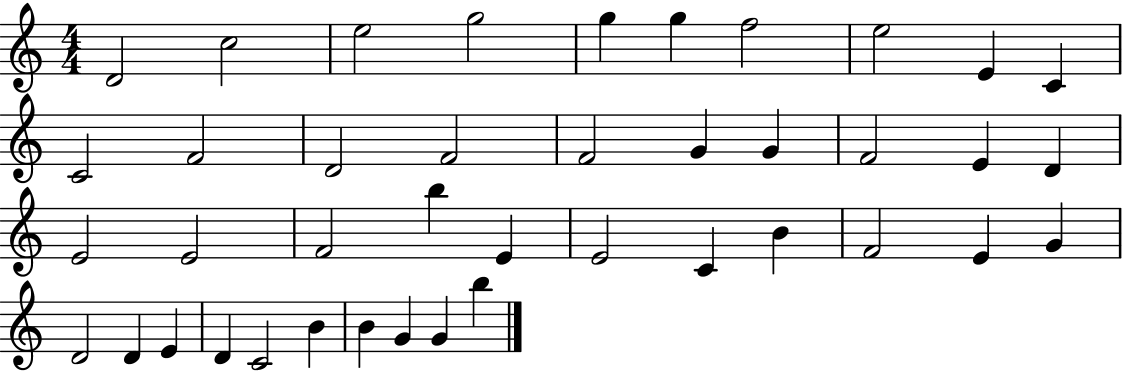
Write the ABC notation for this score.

X:1
T:
M:4/4
L:1/8
K:C
D4 c4 | e4 g4 | g2 g2 f4 | e4 E2 C2 |
C4 F4 | D4 F4 | F4 G2 G2 | F4 E2 D2 |
E4 E4 | F4 b2 E2 | E4 C2 B2 | F4 E2 G2 |
D4 D2 E2 | D2 C4 B2 | B2 G2 G2 b2 |]